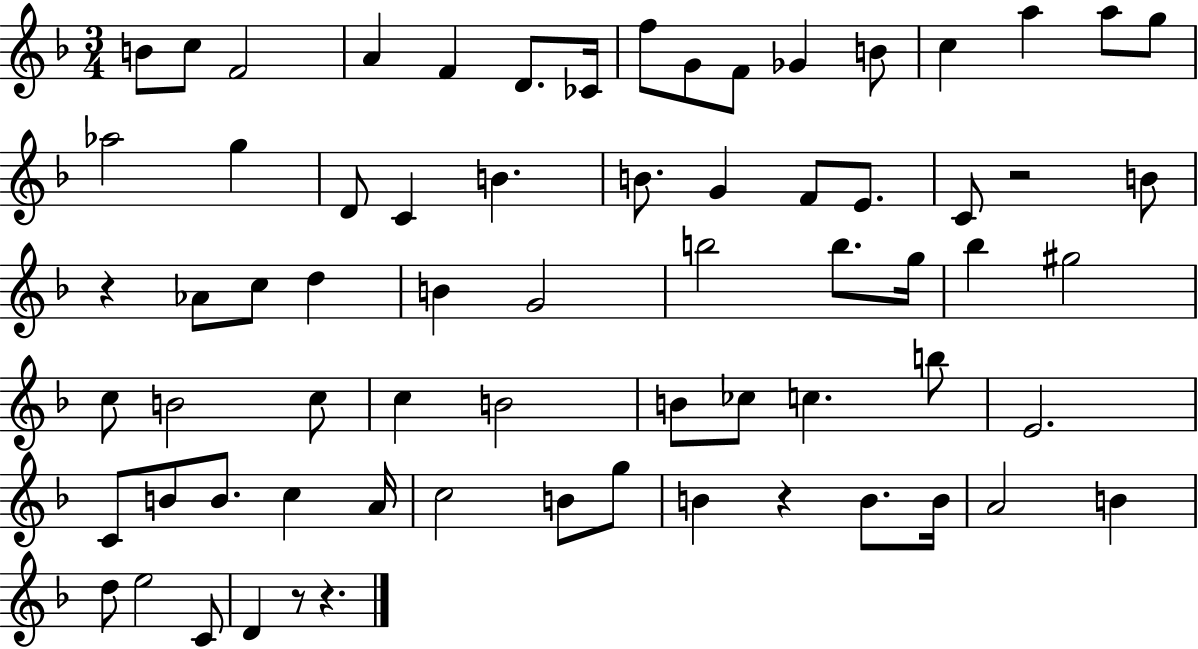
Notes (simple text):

B4/e C5/e F4/h A4/q F4/q D4/e. Cb4/s F5/e G4/e F4/e Gb4/q B4/e C5/q A5/q A5/e G5/e Ab5/h G5/q D4/e C4/q B4/q. B4/e. G4/q F4/e E4/e. C4/e R/h B4/e R/q Ab4/e C5/e D5/q B4/q G4/h B5/h B5/e. G5/s Bb5/q G#5/h C5/e B4/h C5/e C5/q B4/h B4/e Cb5/e C5/q. B5/e E4/h. C4/e B4/e B4/e. C5/q A4/s C5/h B4/e G5/e B4/q R/q B4/e. B4/s A4/h B4/q D5/e E5/h C4/e D4/q R/e R/q.